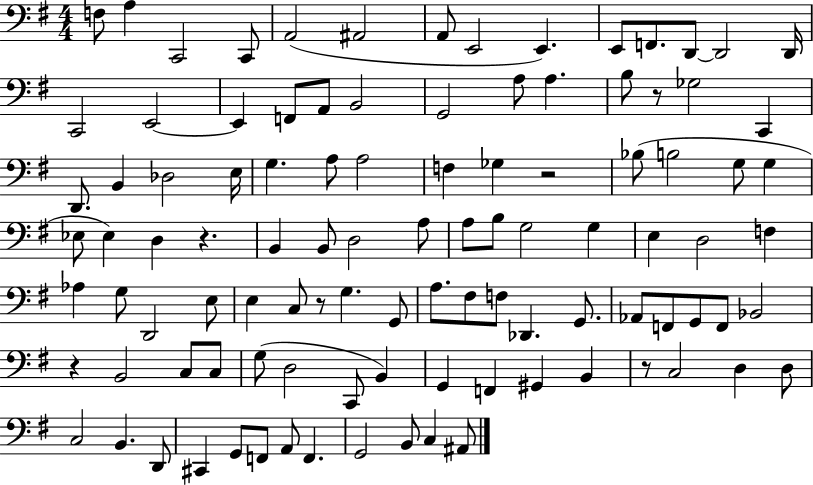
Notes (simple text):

F3/e A3/q C2/h C2/e A2/h A#2/h A2/e E2/h E2/q. E2/e F2/e. D2/e D2/h D2/s C2/h E2/h E2/q F2/e A2/e B2/h G2/h A3/e A3/q. B3/e R/e Gb3/h C2/q D2/e. B2/q Db3/h E3/s G3/q. A3/e A3/h F3/q Gb3/q R/h Bb3/e B3/h G3/e G3/q Eb3/e Eb3/q D3/q R/q. B2/q B2/e D3/h A3/e A3/e B3/e G3/h G3/q E3/q D3/h F3/q Ab3/q G3/e D2/h E3/e E3/q C3/e R/e G3/q. G2/e A3/e. F#3/e F3/e Db2/q. G2/e. Ab2/e F2/e G2/e F2/e Bb2/h R/q B2/h C3/e C3/e G3/e D3/h C2/e B2/q G2/q F2/q G#2/q B2/q R/e C3/h D3/q D3/e C3/h B2/q. D2/e C#2/q G2/e F2/e A2/e F2/q. G2/h B2/e C3/q A#2/e